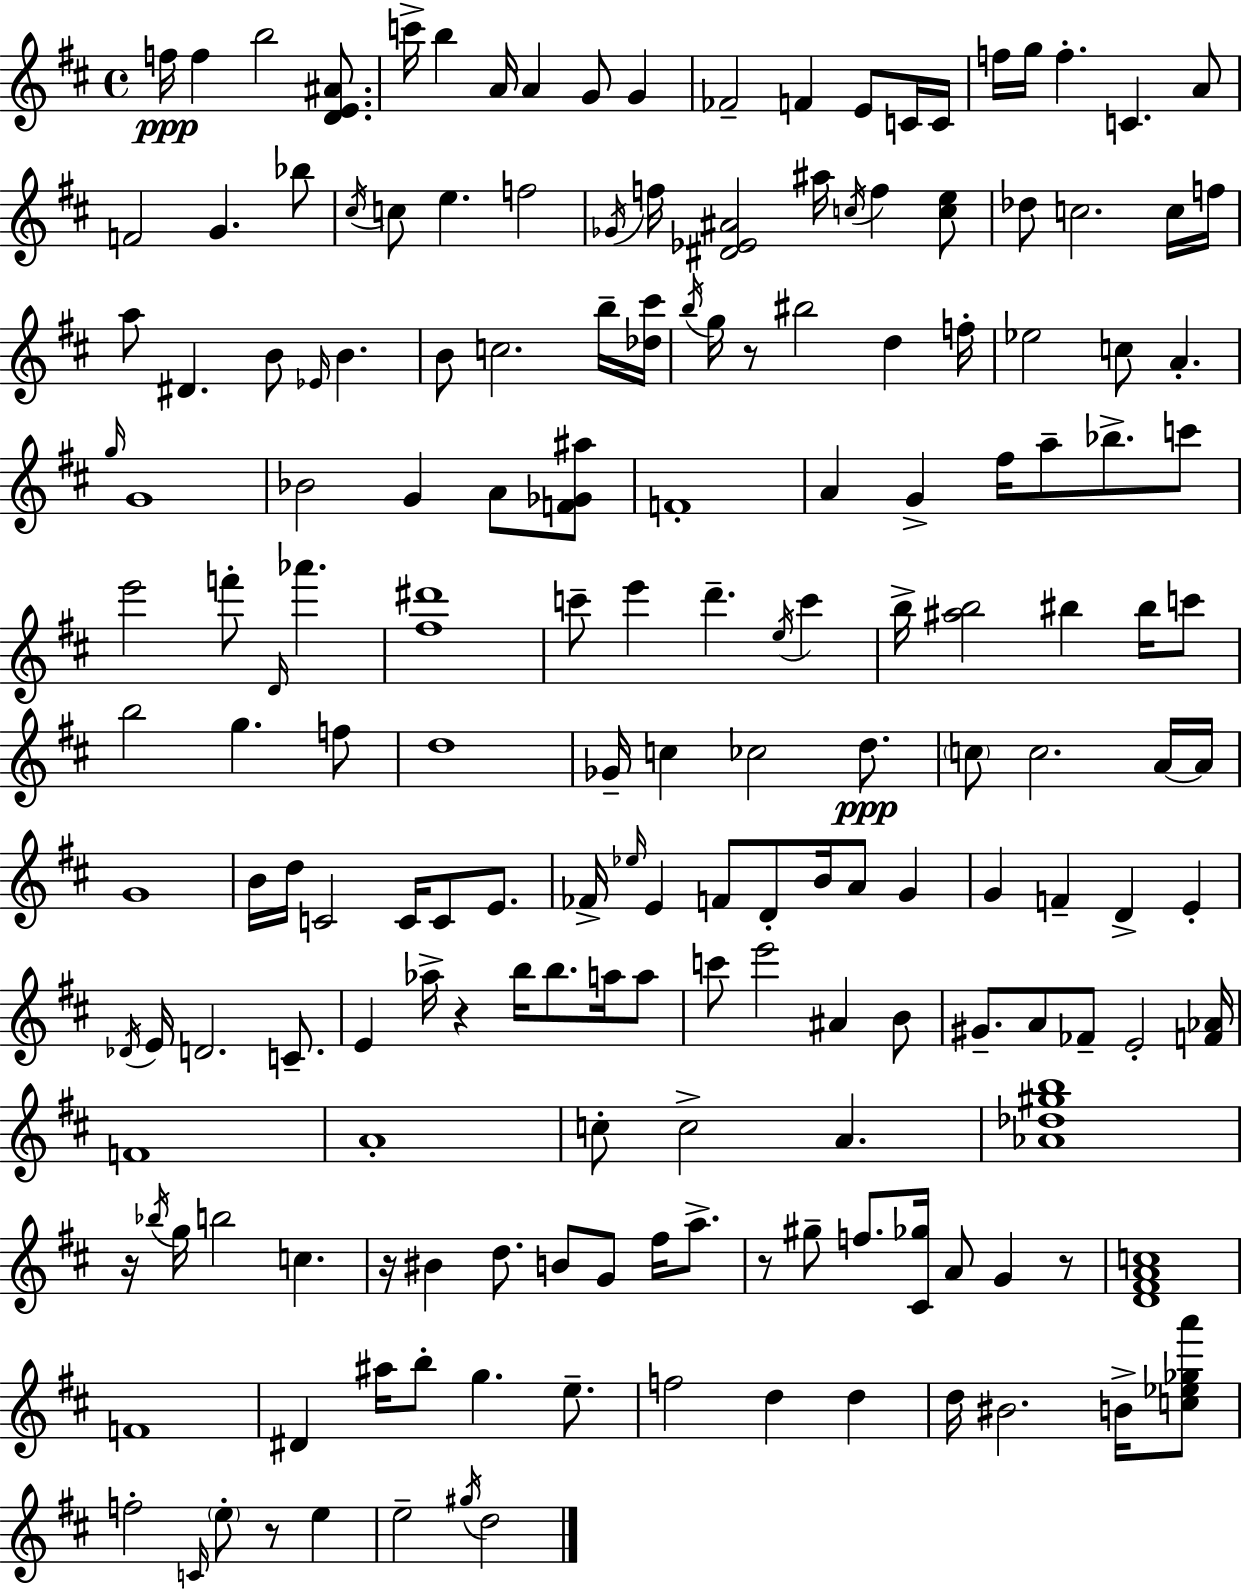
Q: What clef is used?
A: treble